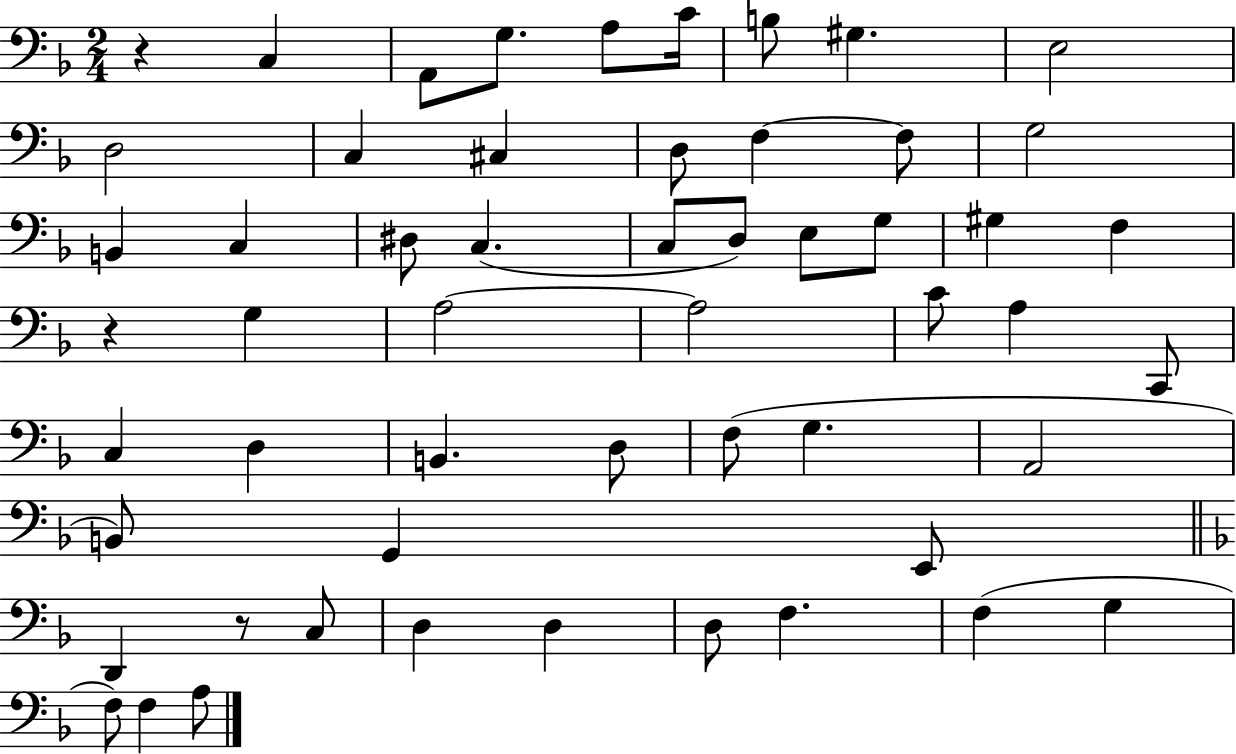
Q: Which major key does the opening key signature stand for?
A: F major